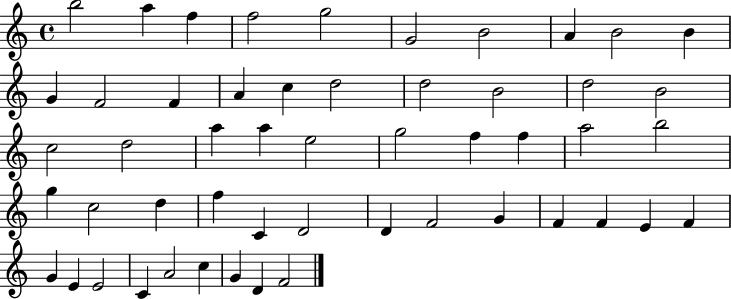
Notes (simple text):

B5/h A5/q F5/q F5/h G5/h G4/h B4/h A4/q B4/h B4/q G4/q F4/h F4/q A4/q C5/q D5/h D5/h B4/h D5/h B4/h C5/h D5/h A5/q A5/q E5/h G5/h F5/q F5/q A5/h B5/h G5/q C5/h D5/q F5/q C4/q D4/h D4/q F4/h G4/q F4/q F4/q E4/q F4/q G4/q E4/q E4/h C4/q A4/h C5/q G4/q D4/q F4/h